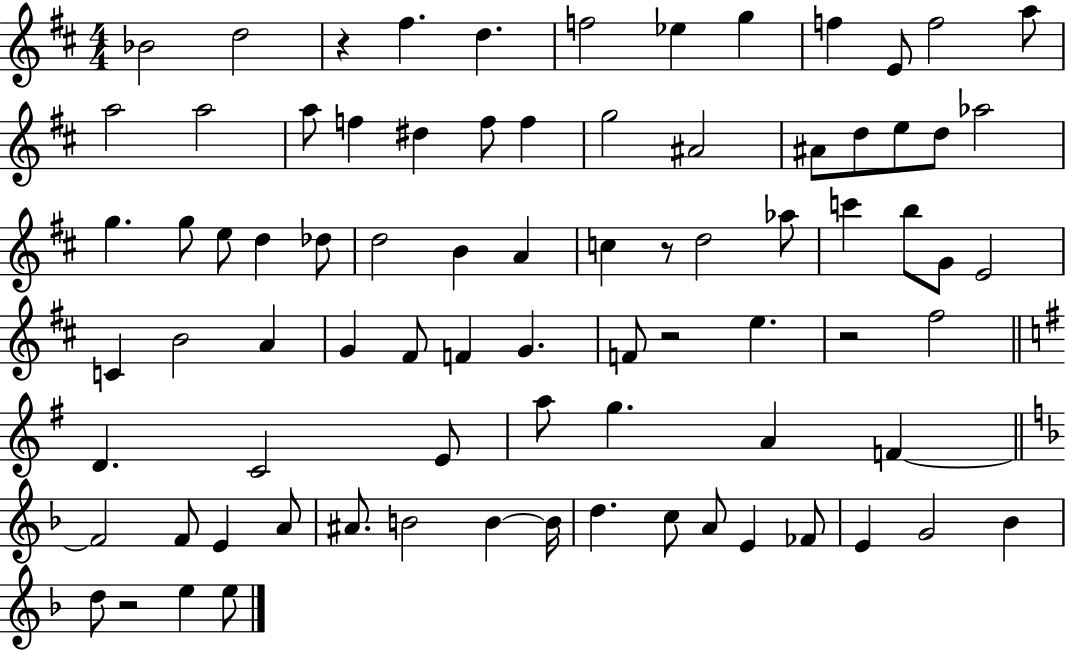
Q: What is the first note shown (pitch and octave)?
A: Bb4